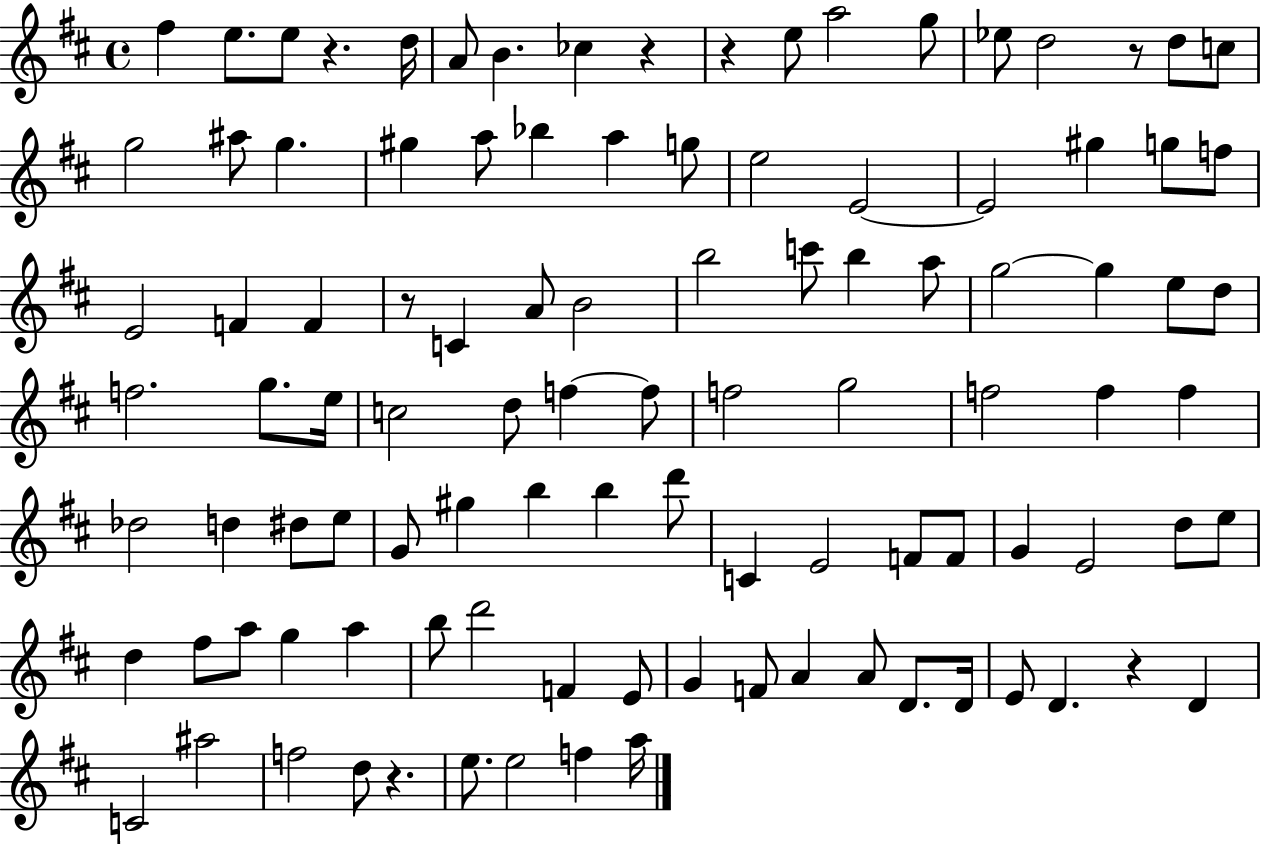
F#5/q E5/e. E5/e R/q. D5/s A4/e B4/q. Cb5/q R/q R/q E5/e A5/h G5/e Eb5/e D5/h R/e D5/e C5/e G5/h A#5/e G5/q. G#5/q A5/e Bb5/q A5/q G5/e E5/h E4/h E4/h G#5/q G5/e F5/e E4/h F4/q F4/q R/e C4/q A4/e B4/h B5/h C6/e B5/q A5/e G5/h G5/q E5/e D5/e F5/h. G5/e. E5/s C5/h D5/e F5/q F5/e F5/h G5/h F5/h F5/q F5/q Db5/h D5/q D#5/e E5/e G4/e G#5/q B5/q B5/q D6/e C4/q E4/h F4/e F4/e G4/q E4/h D5/e E5/e D5/q F#5/e A5/e G5/q A5/q B5/e D6/h F4/q E4/e G4/q F4/e A4/q A4/e D4/e. D4/s E4/e D4/q. R/q D4/q C4/h A#5/h F5/h D5/e R/q. E5/e. E5/h F5/q A5/s